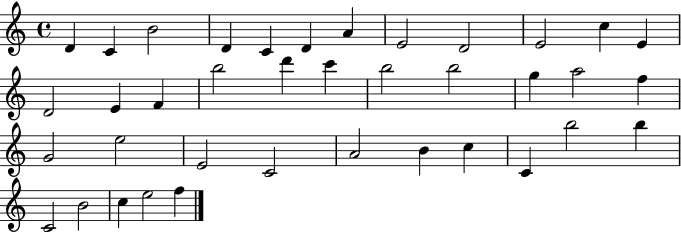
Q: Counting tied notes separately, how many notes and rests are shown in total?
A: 38